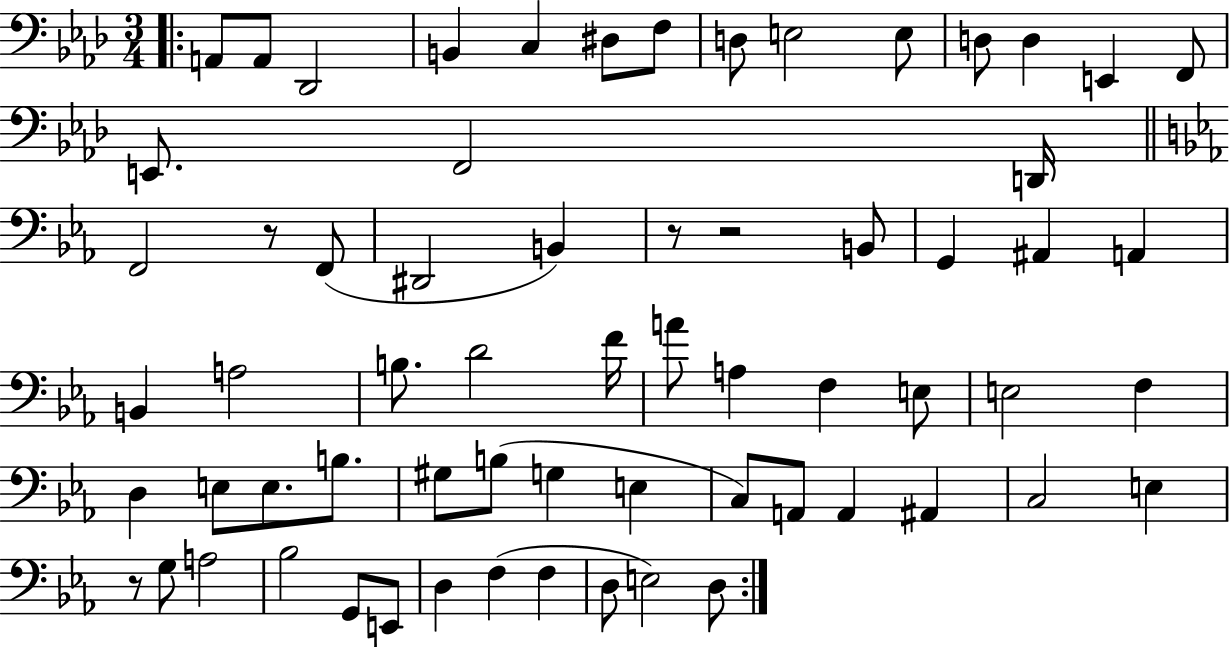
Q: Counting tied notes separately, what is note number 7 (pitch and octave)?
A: F3